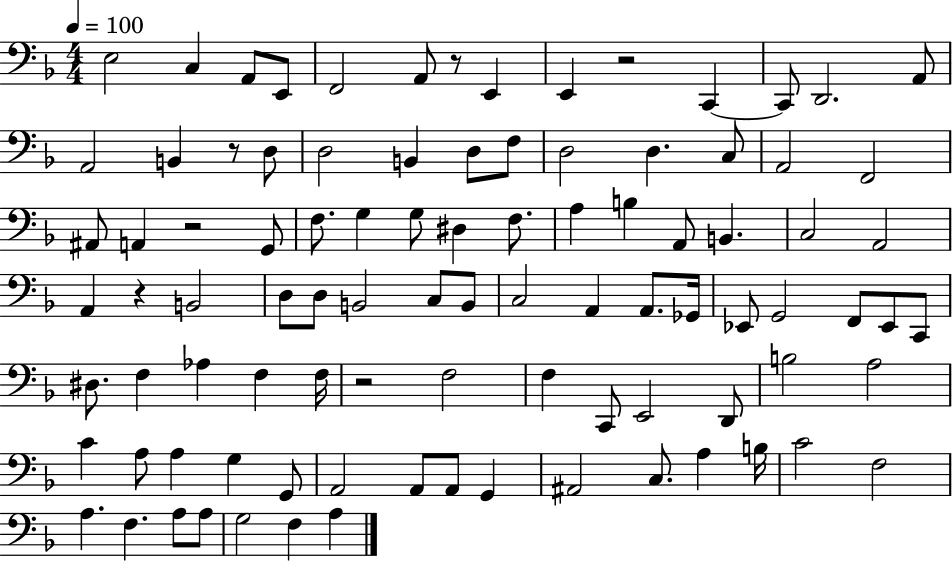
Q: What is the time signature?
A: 4/4